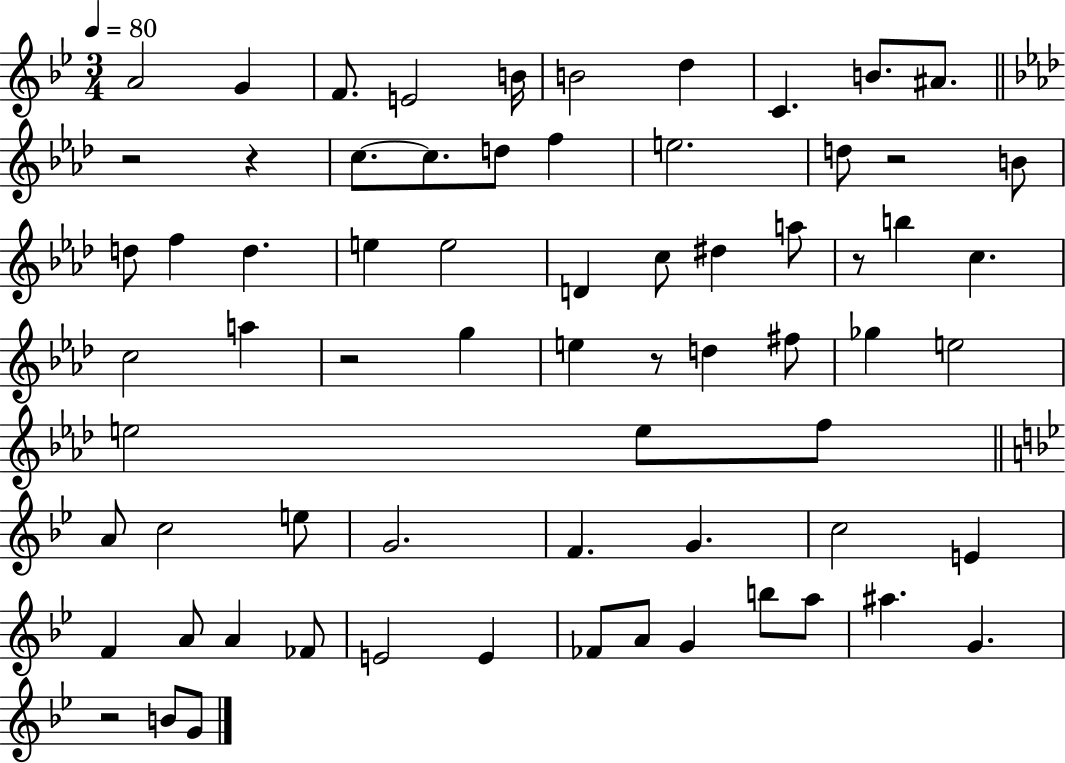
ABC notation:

X:1
T:
M:3/4
L:1/8
Q:1/4=80
K:Bb
A4 G2 | F3/2 =E4 =B/2 | =B4 d2 | C3 =B3/2 ^A3/2 ||
K:Ab
z4 z2 | c3/2- c3/2 =d f2 | =e6 | =d z4 =B |
=d f2 =d3 | =e2 =e4 | =D2 c ^d2 =a | z =b2 c3 |
c4 =a2 | z4 g2 | =e2 z =d2 ^f | _g2 =e4 |
=e4 =e f ||
K:Bb
A c4 =e | G6 | F3 G3 | c4 =E2 |
F2 A A2 _F | =E4 =E2 | _F A G2 =b a | ^a3 G3 |
z4 =B G |]